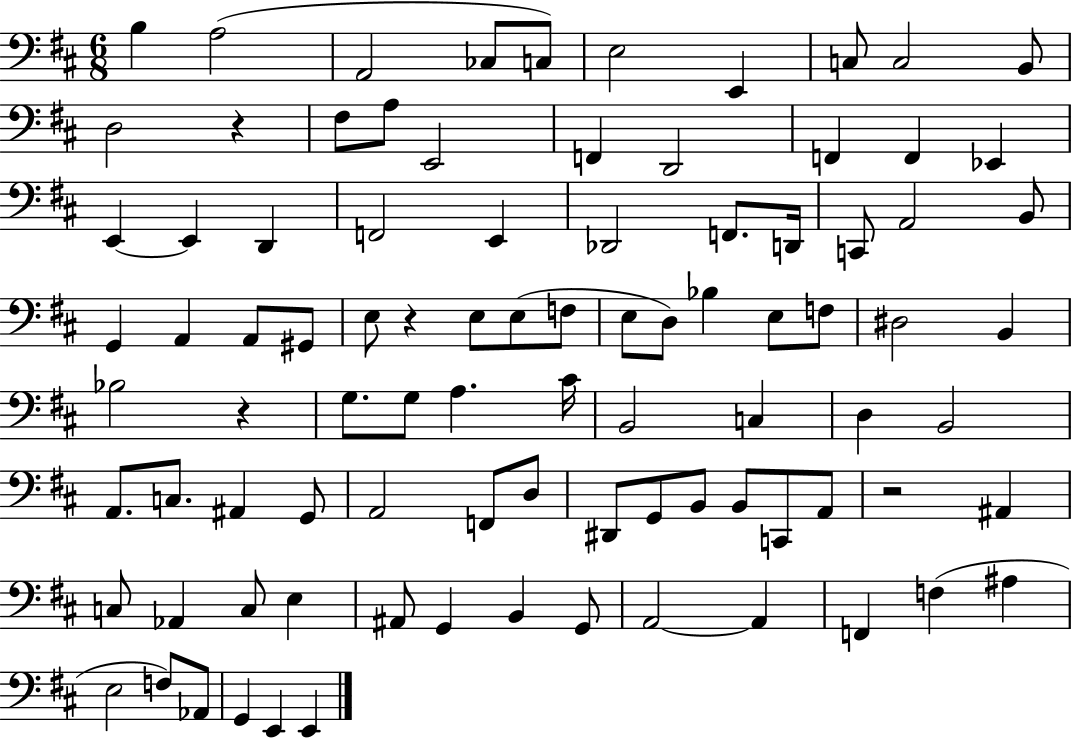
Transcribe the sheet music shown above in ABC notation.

X:1
T:
M:6/8
L:1/8
K:D clef=bass
B,2 (A,4 | A,,4 _C, =C,) | E,4 E,,2 | =C, =C,4 B,, |
D,4 z2 | F, A, E,,4 | =F,,2 D,,4 | =F,,2 =F,,2 _E,,2 |
E,,2- E,,2 D,,2 | =F,,4 E,,2 | _D,,4 =F,,3/2 =D,,/2 | =C,, A,,4 B,, |
G,,2 A,,2 A,, ^G,, | E, z2 E, (E, =F, | E, D,) _B,2 E, =F, | ^D,4 B,,2 |
_B,4 z2 | G,3/2 G, A,3 C/2 | B,,4 =C,2 | D,2 B,,4 |
A,,3/2 =C,3/2 ^A,,2 G,, | A,,4 =F,, D, | ^D,, G,, B,, B,, =C,, A,, | z4 ^A,,2 |
=C, _A,,2 =C, E,2 | ^A,, G,,2 B,,2 G,, | A,,4- A,,2 | =F,,2 (=F,2 ^A,2 |
E,4 =F,) _A,, | G,,2 E,,2 E,,2 |]